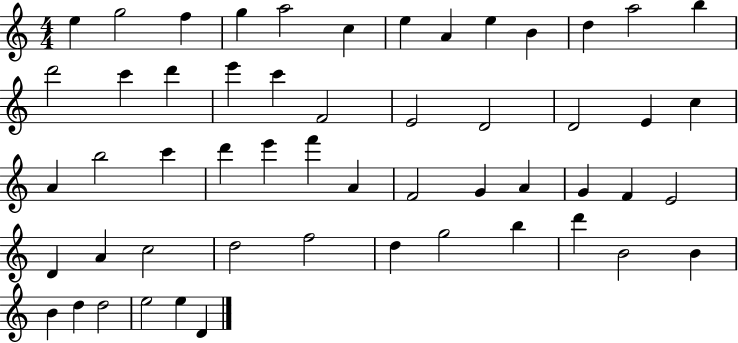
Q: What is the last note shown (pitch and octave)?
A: D4